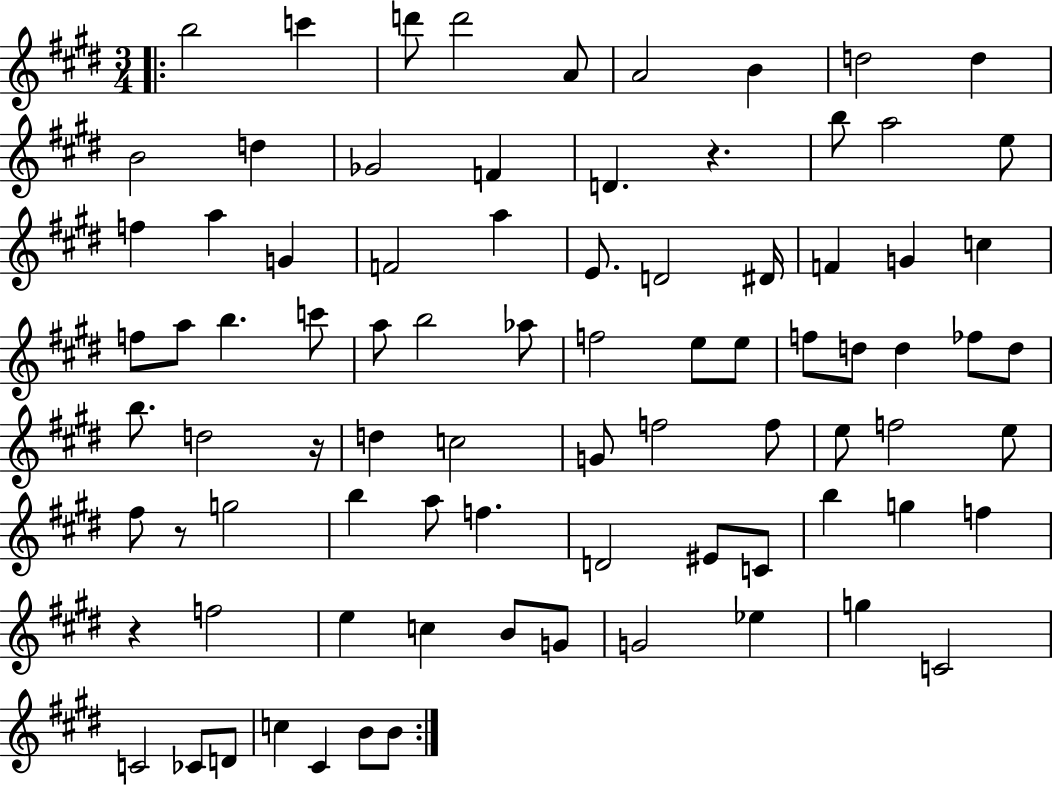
X:1
T:
M:3/4
L:1/8
K:E
|: b4 =c'2 | =d' =d'4 A | A4 B2 | =d4 =d2 |
B4 =d2 | _G4 =F2 | =D3 z3 | b a4 e |
=f2 a2 =G2 | =F4 a2 | E3/2 =D4 ^D/2 | =F2 =G2 =c2 |
=f a b3 =c' | a b4 _a | =f4 e e | =f =d =d2 _f =d |
b3/2 =d4 z/2 | =d2 =c4 | =G =f4 =f | e =f4 e |
f z =g4 | b2 a =f3 | =D4 ^E =C | b2 =g2 =f2 |
z2 =f4 | e2 =c2 B =G | =G4 _e2 | =g2 =C4 |
=C4 _C =D | =c2 ^C2 B B :|